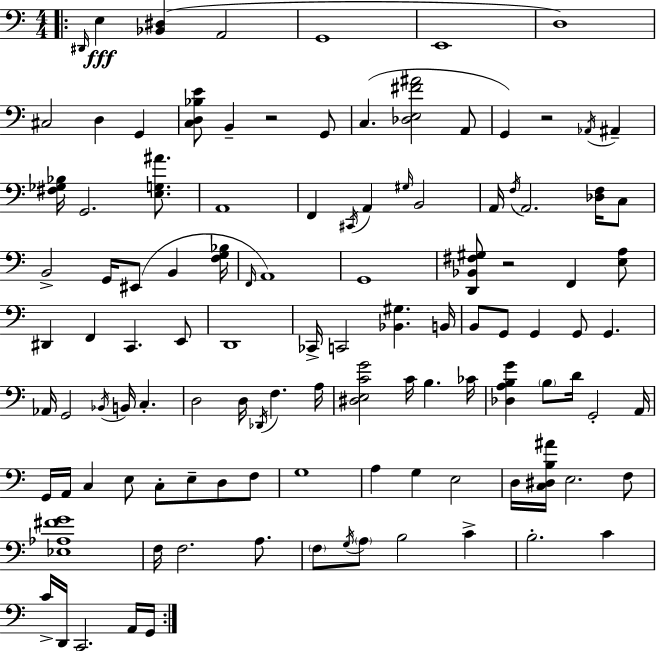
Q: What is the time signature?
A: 4/4